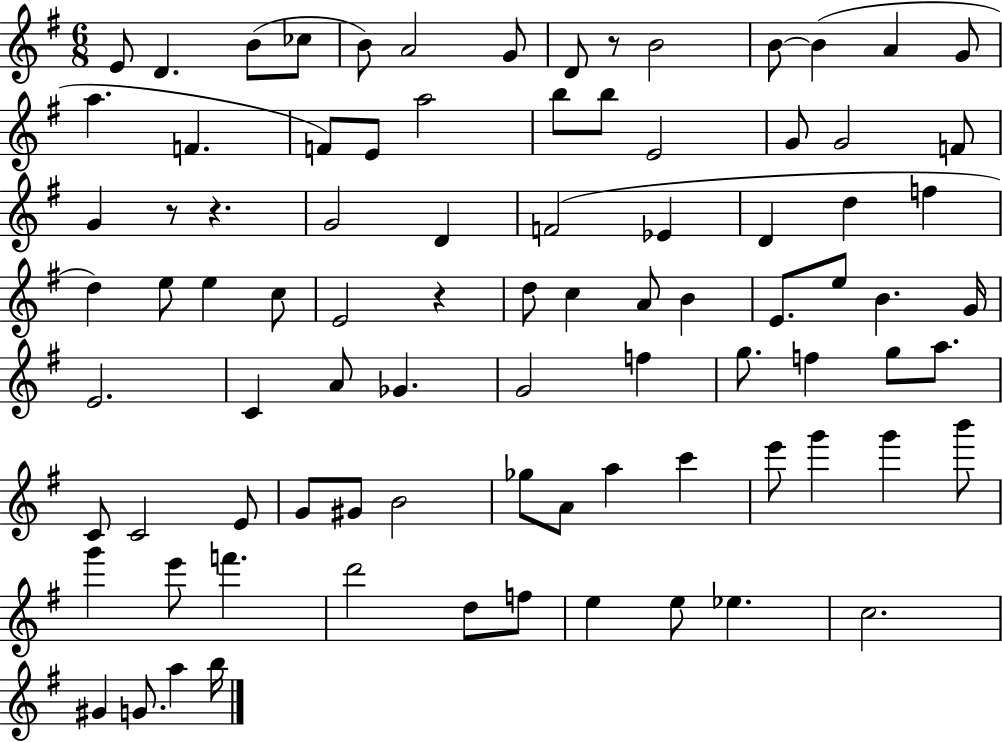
E4/e D4/q. B4/e Cb5/e B4/e A4/h G4/e D4/e R/e B4/h B4/e B4/q A4/q G4/e A5/q. F4/q. F4/e E4/e A5/h B5/e B5/e E4/h G4/e G4/h F4/e G4/q R/e R/q. G4/h D4/q F4/h Eb4/q D4/q D5/q F5/q D5/q E5/e E5/q C5/e E4/h R/q D5/e C5/q A4/e B4/q E4/e. E5/e B4/q. G4/s E4/h. C4/q A4/e Gb4/q. G4/h F5/q G5/e. F5/q G5/e A5/e. C4/e C4/h E4/e G4/e G#4/e B4/h Gb5/e A4/e A5/q C6/q E6/e G6/q G6/q B6/e G6/q E6/e F6/q. D6/h D5/e F5/e E5/q E5/e Eb5/q. C5/h. G#4/q G4/e. A5/q B5/s